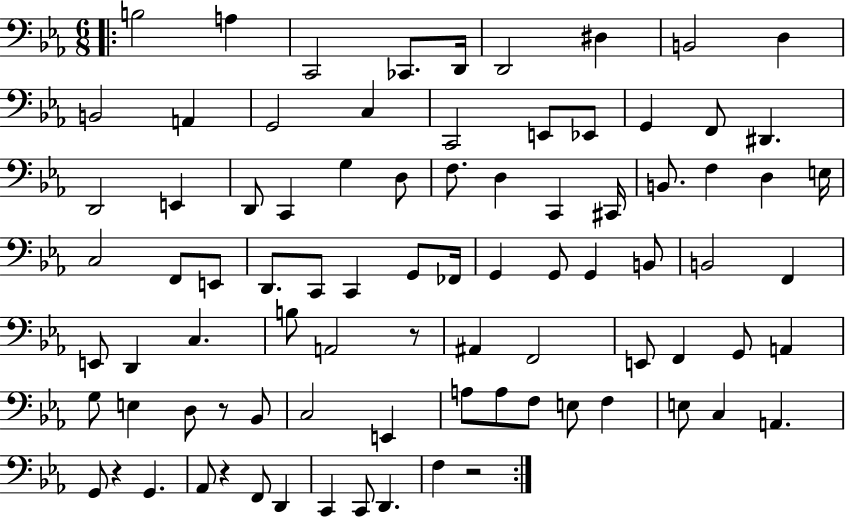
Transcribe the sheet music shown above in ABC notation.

X:1
T:
M:6/8
L:1/8
K:Eb clef=bass
|: =B,4 =A,2 | C,,4 _C,,3/2 D,,/2 | D,,4 ^D,2 | =B,,4 D,2 |
=B,,4 =A,,2 | G,,4 C,2 | C,,4 =E,, _E,, | G,,2 F,, ^D,,3 |
D,,4 =E,,2 | D,, C,,2 G,2 D, | F,3/2 D,2 C,,2 ^C,,/2 | =B,,3/2 F,2 D,2 =E,/2 |
C,4 F,, =E,, | D,,3/2 C,, C,,2 G,, _F,,/2 | G,,2 G,, G,,2 =B,, | =B,,4 F,,2 |
=E,, D,,2 C,3 | =B, =A,,4 z | ^A,,2 F,,4 | =E,, F,,2 G,, =A,,2 |
G, =E,2 D, z B,, | C,4 =E,,2 | =A, =A, F, =E, F,2 | =E, C,2 =A,,3 |
G,, z2 G,,3 | A,, z2 F,, D,,2 | C,,2 C,, D,,3 | F,2 z4 :|